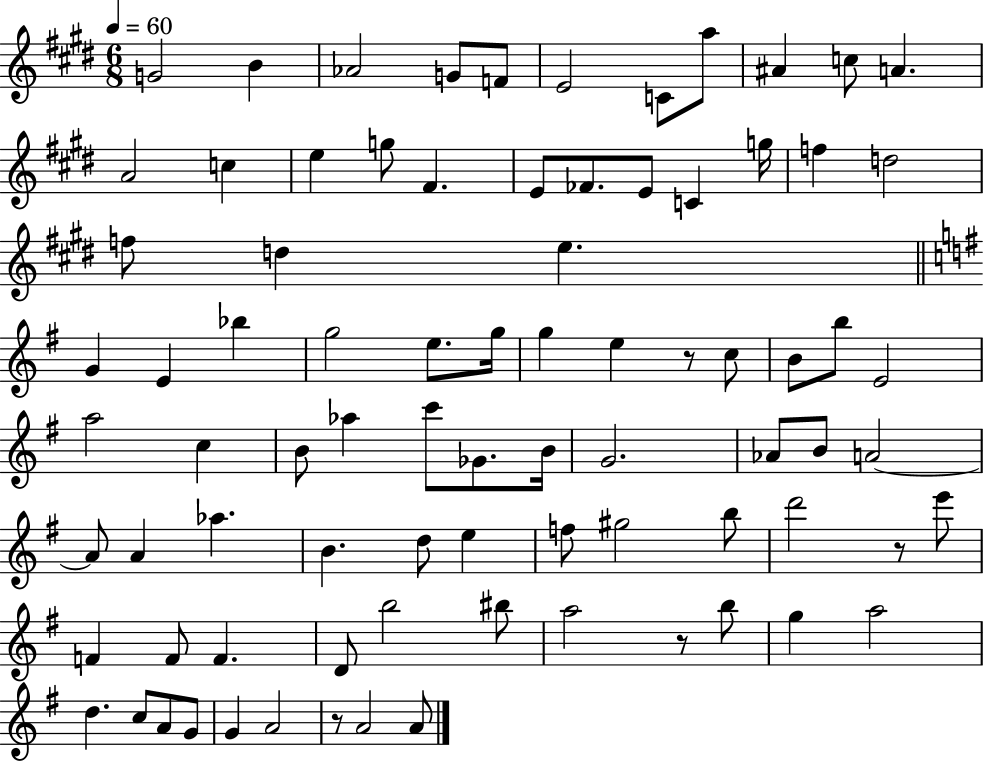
X:1
T:
M:6/8
L:1/8
Q:1/4=60
K:E
=G4 B2 | _A4 =G =F | E4 =C a | ^A2 =c =A3 |
A4 =c2 | e2 =g F3 | E _F3/2 E =C2 =g/2 | =f2 =d4 |
=f =d2 e3 ||
K:Em
G2 E2 _b2 | g4 e3/2 g/2 | g2 e2 z c | B b E4 |
a4 c2 | B _a2 c' _G3/2 B/2 | G6 | _A B =A4- |
A A2 _a3 | B3 d e2 | =f ^g4 b | d'4 z e' |
=F2 =F =F3 | D b4 ^b | a4 z b | g2 a4 |
d3 c A G | G2 A4 | z A4 A |]